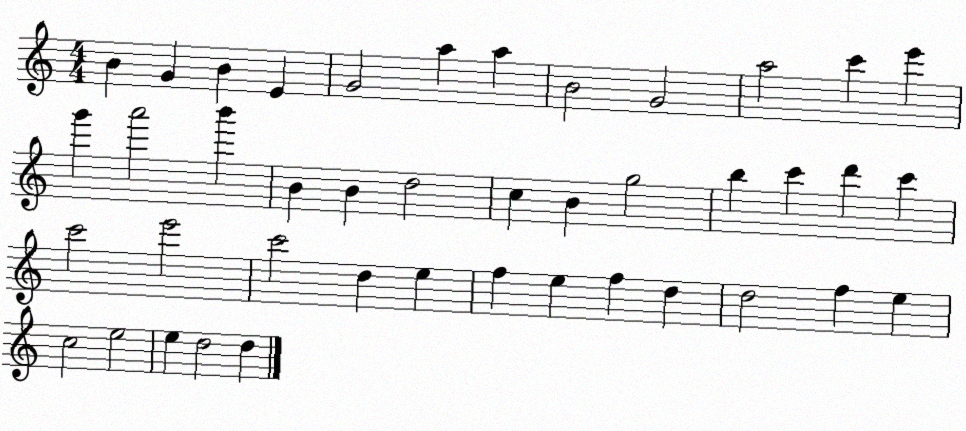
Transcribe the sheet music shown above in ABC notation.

X:1
T:
M:4/4
L:1/8
K:C
B2 G2 B2 E2 | G4 a2 a2 | B4 G4 | a4 c'2 e'2 |
g'2 a'4 b'2 | B2 B2 d4 | c2 B2 g4 | b2 c'2 d'2 c'2 |
c'4 e'4 | c'4 d2 e2 | f2 e2 f2 d2 | d4 f2 e2 |
c4 e4 | e2 d4 d2 |]